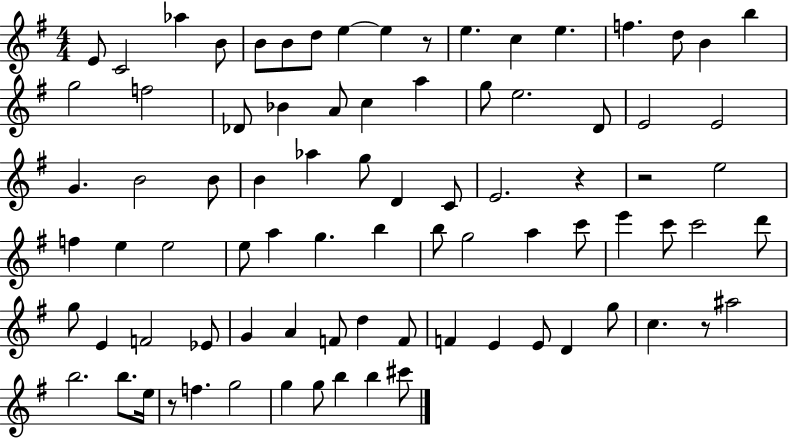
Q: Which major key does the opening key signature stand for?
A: G major